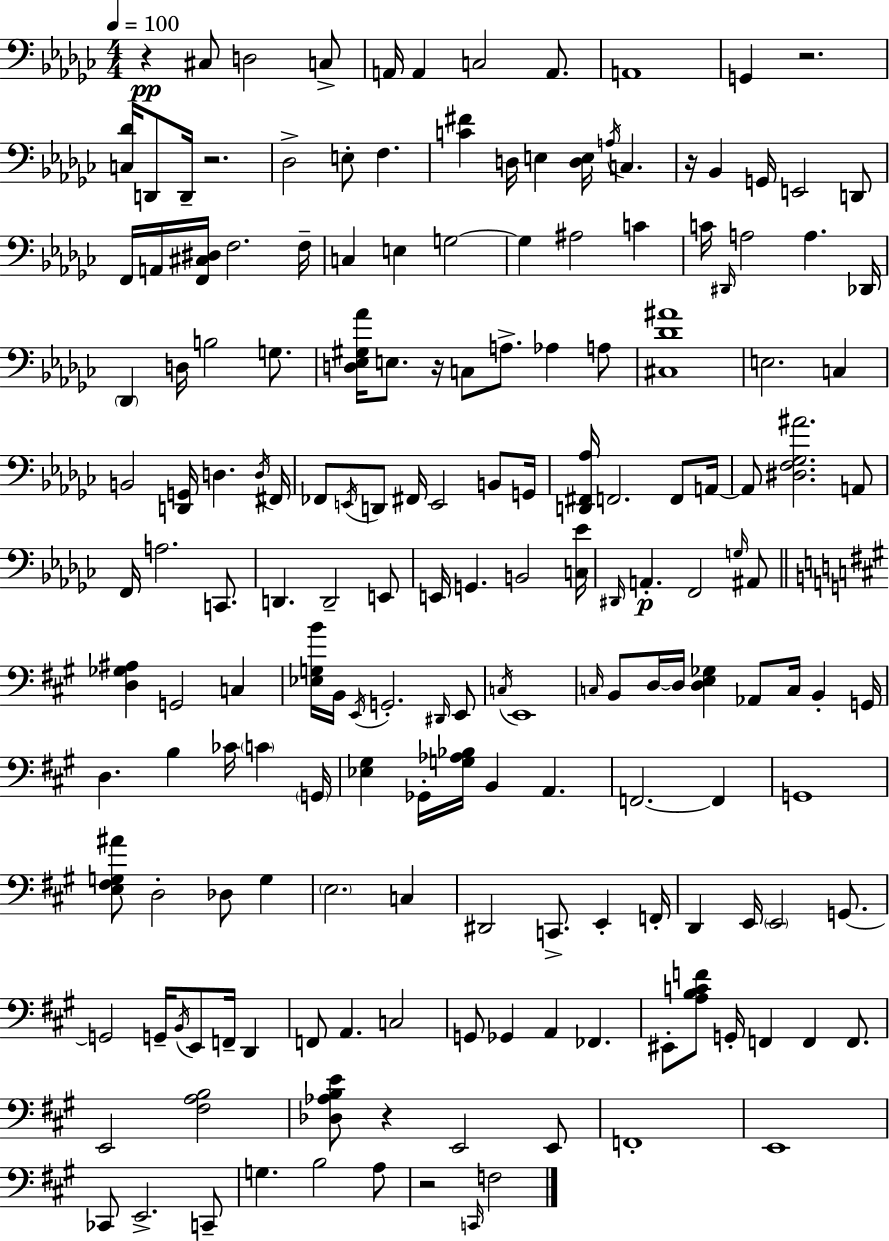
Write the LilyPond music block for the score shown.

{
  \clef bass
  \numericTimeSignature
  \time 4/4
  \key ees \minor
  \tempo 4 = 100
  r4\pp cis8 d2 c8-> | a,16 a,4 c2 a,8. | a,1 | g,4 r2. | \break <c des'>16 d,8 d,16-- r2. | des2-> e8-. f4. | <c' fis'>4 d16 e4 <d e>16 \acciaccatura { a16 } c4. | r16 bes,4 g,16 e,2 d,8 | \break f,16 a,16 <f, cis dis>16 f2. f16-- | c4 e4 g2~ | g4 ais2 c'4 | c'16 \grace { dis,16 } a2 a4. des,16 | \break \parenthesize des,4 d16 b2 g8. | <d ees gis aes'>16 e8. r16 c8 a8.-> aes4 a8 | <cis des' ais'>1 | e2. c4 | \break b,2 <d, g,>16 d4. \acciaccatura { d16 } fis,16 | fes,8 \acciaccatura { e,16 } d,8 fis,16 e,2 b,8 g,16 | <d, fis, aes>16 f,2. f,8 a,16~ | a,8 <dis f ges ais'>2. a,8 | \break f,16 a2. c,8. | d,4. d,2-- e,8 | e,16 g,4. b,2 <c ees'>16 | \grace { dis,16 }\p a,4.-. f,2 \grace { g16 } ais,8 | \break \bar "||" \break \key a \major <d ges ais>4 g,2 c4 | <ees g b'>16 b,16 \acciaccatura { e,16 } g,2.-. \grace { dis,16 } e,8 | \acciaccatura { c16 } e,1 | \grace { c16 } b,8 d16~ d16 <d e ges>4 aes,8 c16 b,4-. g,16 | \break d4. b4 ces'16 \parenthesize c'4 \parenthesize g,16 | <ees gis>4 ges,16-. <g aes bes>16 b,4 a,4. | f,2.~ f,4 | g,1 | \break <e fis g ais'>8 d2-. des8 g4 | \parenthesize e2. c4 | dis,2 c,8.-> e,4-. f,16-. | d,4 e,16 \parenthesize e,2 g,8.~ | \break g,2 g,16-- \acciaccatura { b,16 } e,8 f,16-- d,4 | f,8 a,4. c2 | g,8 ges,4 a,4 fes,4. | eis,8-. <a b c' f'>8 g,16-. f,4 f,4 f,8. | \break e,2 <fis a b>2 | <des aes b e'>8 r4 e,2 e,8 | f,1-. | e,1 | \break ces,8 e,2.-> c,8-- | g4. b2 a8 | r2 \grace { c,16 } f2 | \bar "|."
}